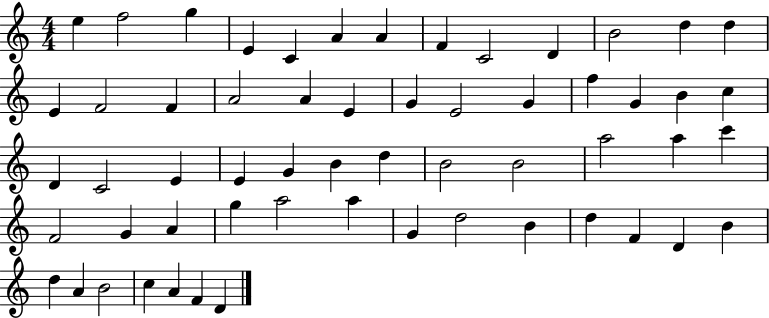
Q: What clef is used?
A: treble